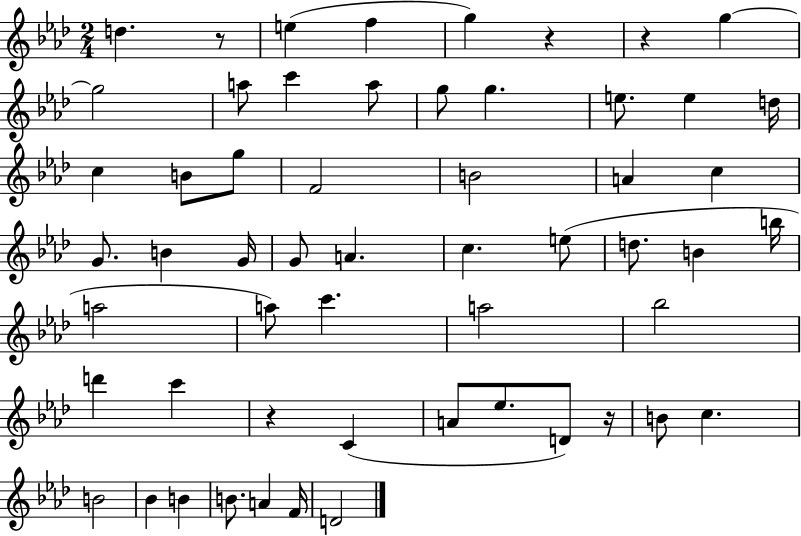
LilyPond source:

{
  \clef treble
  \numericTimeSignature
  \time 2/4
  \key aes \major
  d''4. r8 | e''4( f''4 | g''4) r4 | r4 g''4~ | \break g''2 | a''8 c'''4 a''8 | g''8 g''4. | e''8. e''4 d''16 | \break c''4 b'8 g''8 | f'2 | b'2 | a'4 c''4 | \break g'8. b'4 g'16 | g'8 a'4. | c''4. e''8( | d''8. b'4 b''16 | \break a''2 | a''8) c'''4. | a''2 | bes''2 | \break d'''4 c'''4 | r4 c'4( | a'8 ees''8. d'8) r16 | b'8 c''4. | \break b'2 | bes'4 b'4 | b'8. a'4 f'16 | d'2 | \break \bar "|."
}